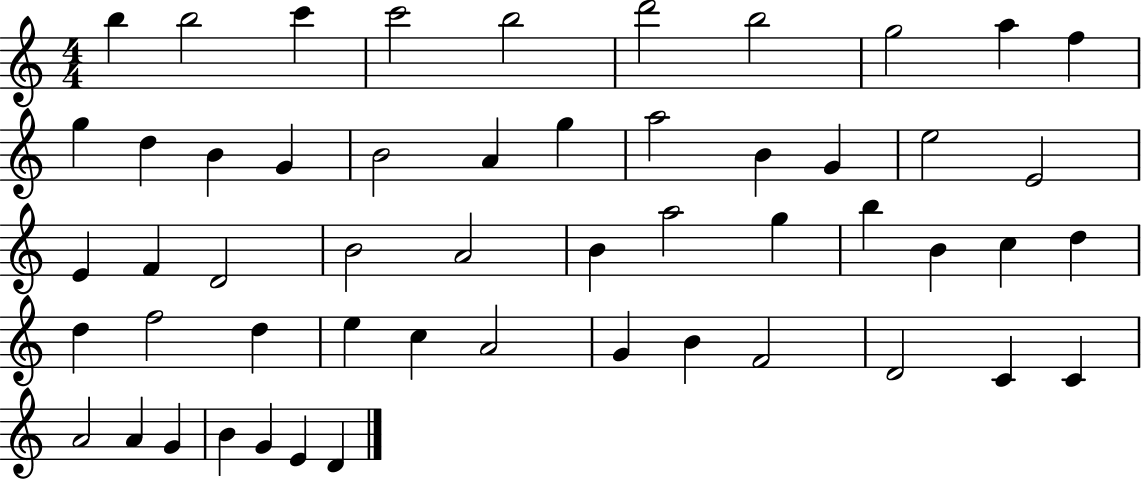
B5/q B5/h C6/q C6/h B5/h D6/h B5/h G5/h A5/q F5/q G5/q D5/q B4/q G4/q B4/h A4/q G5/q A5/h B4/q G4/q E5/h E4/h E4/q F4/q D4/h B4/h A4/h B4/q A5/h G5/q B5/q B4/q C5/q D5/q D5/q F5/h D5/q E5/q C5/q A4/h G4/q B4/q F4/h D4/h C4/q C4/q A4/h A4/q G4/q B4/q G4/q E4/q D4/q